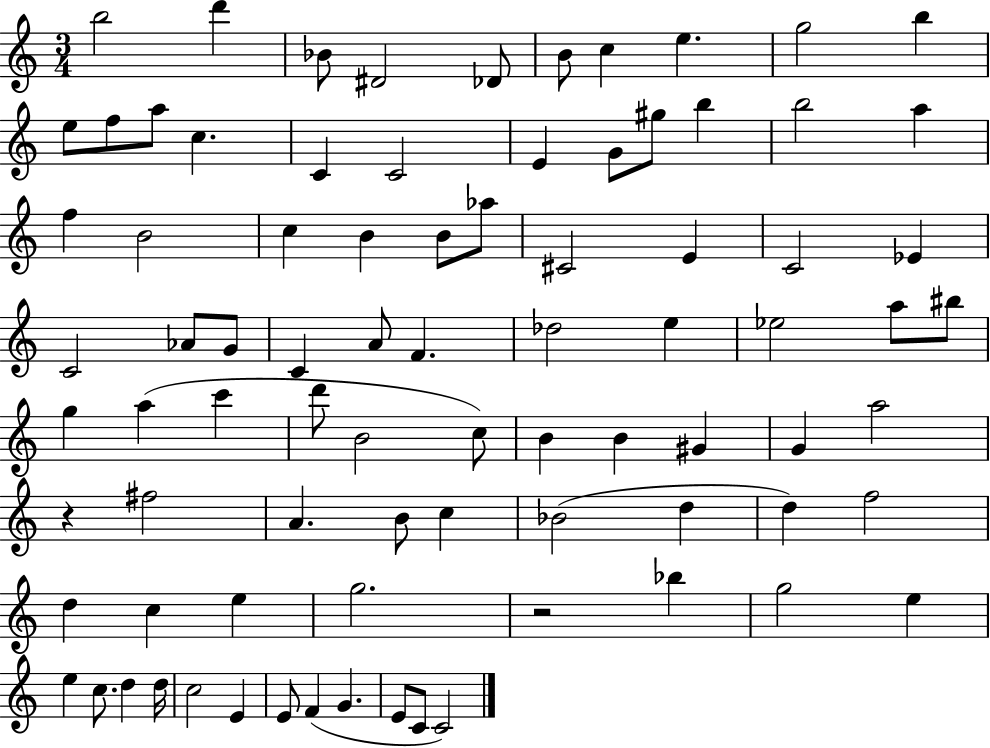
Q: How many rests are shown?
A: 2